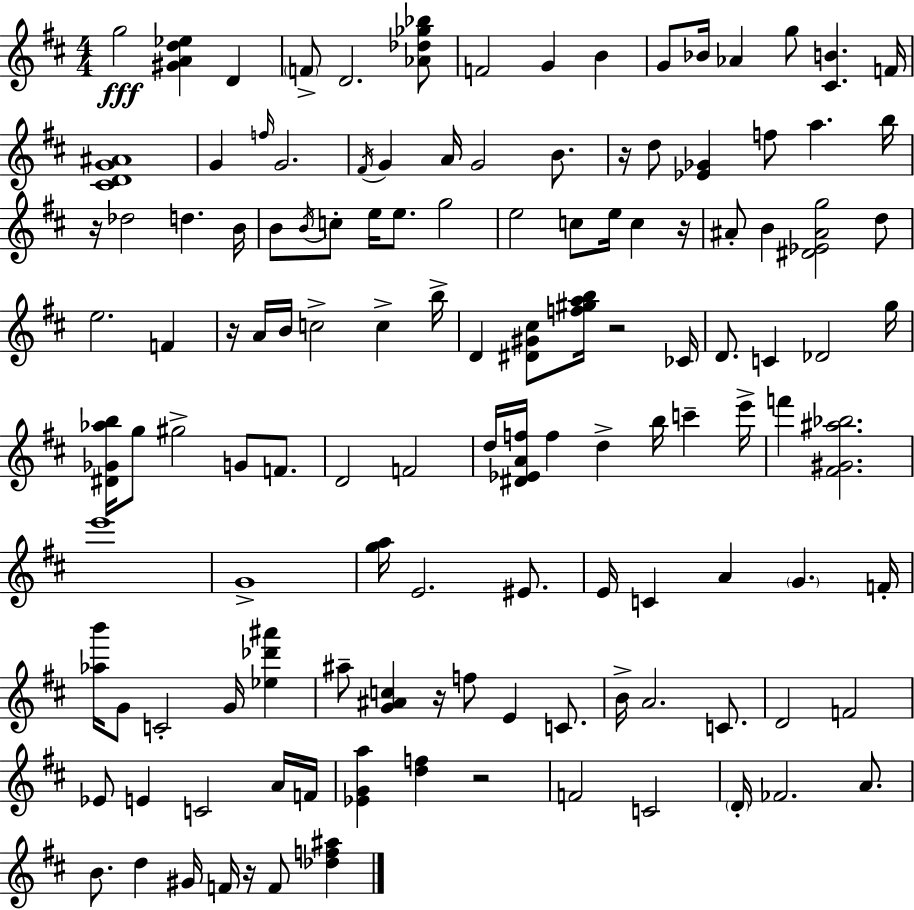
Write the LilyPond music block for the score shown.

{
  \clef treble
  \numericTimeSignature
  \time 4/4
  \key d \major
  g''2\fff <gis' a' d'' ees''>4 d'4 | \parenthesize f'8-> d'2. <aes' des'' ges'' bes''>8 | f'2 g'4 b'4 | g'8 bes'16 aes'4 g''8 <cis' b'>4. f'16 | \break <cis' d' g' ais'>1 | g'4 \grace { f''16 } g'2. | \acciaccatura { fis'16 } g'4 a'16 g'2 b'8. | r16 d''8 <ees' ges'>4 f''8 a''4. b''16 | \break r16 des''2 d''4. b'16 | b'8 \acciaccatura { b'16 } c''8-. e''16 e''8. g''2 | e''2 c''8 e''16 c''4 r16 | ais'8-. b'4 <dis' ees' ais' g''>2 d''8 | \break e''2. f'4 | r16 a'16 b'16 c''2-> c''4-> b''16-> | d'4 <dis' gis' cis''>8 <f'' gis'' a'' b''>16 r2 ces'16 | d'8. c'4 des'2 g''16 | \break <dis' ges' aes'' b''>16 g''8 gis''2-> g'8 f'8. | d'2 f'2 | d''16 <dis' ees' a' f''>16 f''4 d''4-> b''16 c'''4-- e'''16-> | f'''4 <fis' gis' ais'' bes''>2. | \break e'''1 | g'1-> | <g'' a''>16 e'2. eis'8. | e'16 c'4 a'4 \parenthesize g'4. f'16-. | \break <aes'' b'''>16 g'8 c'2-. g'16 <ees'' des''' ais'''>4 | ais''8-- <g' ais' c''>4 r16 f''8 e'4 c'8. | b'16-> a'2. c'8. | d'2 f'2 | \break ees'8 e'4 c'2 a'16 f'16 | <ees' g' a''>4 <d'' f''>4 r2 | f'2 c'2 | \parenthesize d'16-. fes'2. a'8. | \break b'8. d''4 gis'16 f'16 r16 f'8 <des'' f'' ais''>4 | \bar "|."
}